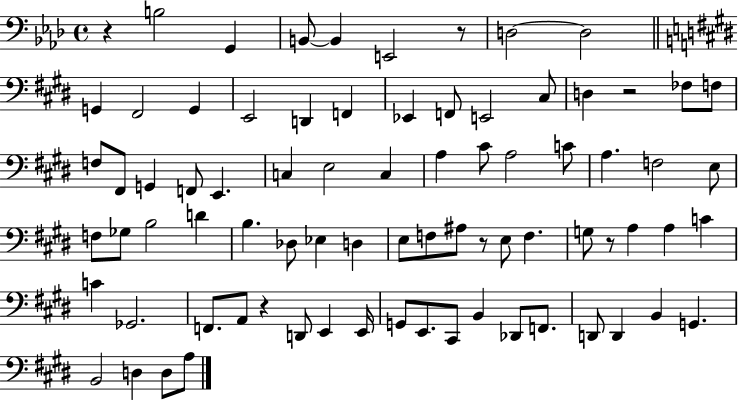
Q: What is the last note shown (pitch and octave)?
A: A3